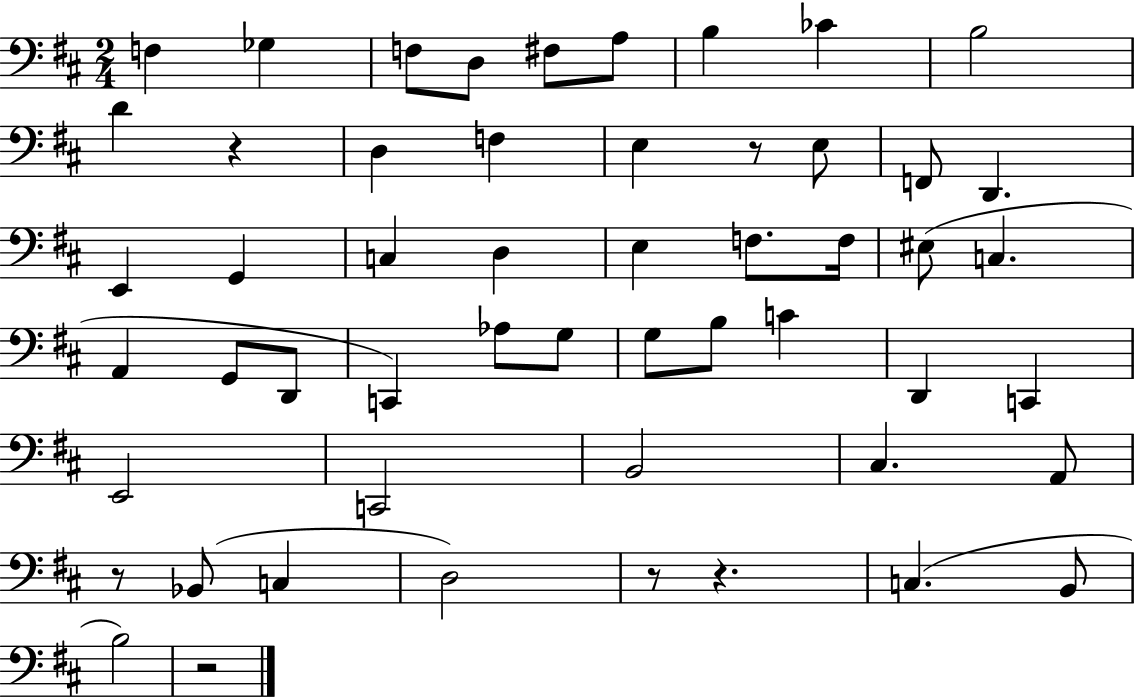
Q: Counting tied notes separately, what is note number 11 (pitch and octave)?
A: D3